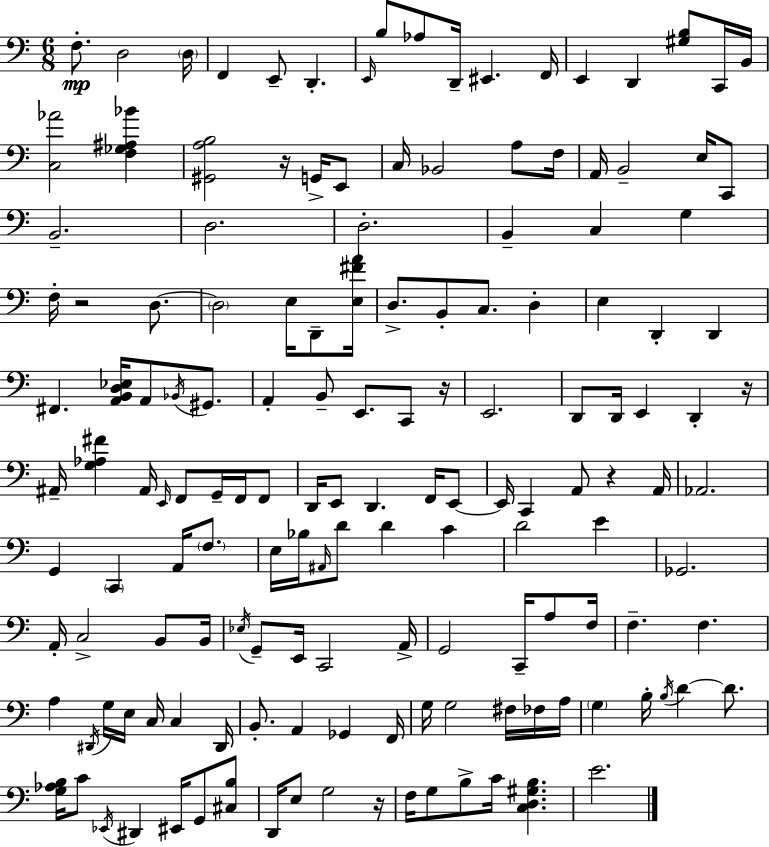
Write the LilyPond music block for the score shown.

{
  \clef bass
  \numericTimeSignature
  \time 6/8
  \key a \minor
  f8.-.\mp d2 \parenthesize d16 | f,4 e,8-- d,4.-. | \grace { e,16 } b8 aes8 d,16-- eis,4. f,16 | e,4 d,4 <gis b>8 c,16 b,16 | \break <c aes'>2 <f ges ais bes'>4 | <gis, a b>2 r16 g,16-> e,8 | c16 bes,2 a8 f16 | a,16 b,2-- e16 c,8 | \break b,2.-- | d2. | d2.-. | b,4-- c4 g4 | \break f16-. r2 d8.~ | \parenthesize d2 e16 d,8-- <e fis' a'>16 | d8.-> b,8-. c8. d4-. | e4 d,4-. d,4 | \break fis,4. <a, b, d ees>16 a,8 \acciaccatura { bes,16 } gis,8. | a,4-. b,8-- e,8. c,8 r16 | e,2. | d,8 d,16 e,4 d,4-. r16 | \break ais,16-- <g aes fis'>4 ais,16 \grace { e,16 } f,8 g,16-- f,16 f,8 | d,16 e,8 d,4. f,16 e,8~ | e,16 c,4 a,8 r4 a,16 | aes,2. | \break g,4 \parenthesize c,4 a,16 \parenthesize f8. | e16 bes16 \grace { ais,16 } d'8 d'4 c'4 | d'2 e'4 | ges,2. | \break a,16-. c2-> b,8 b,16 | \acciaccatura { ees16 } g,8-- e,16 c,2 a,16-> | g,2 c,16-- a8 f16 | f4.-- f4. | \break a4 \acciaccatura { dis,16 } g16 e16 c16 c4 dis,16 | b,8.-. a,4 ges,4 f,16 | g16 g2 fis16 fes16 a16 | \parenthesize g4 b16-. \acciaccatura { b16 } d'4~ d'8. | \break <g aes b>16 c'8 \acciaccatura { ees,16 } dis,4 eis,16 g,8 <cis b>8 | d,16 e8 g2 r16 | f16 g8 b8-> c'16 <c d gis b>4. | e'2. | \break \bar "|."
}